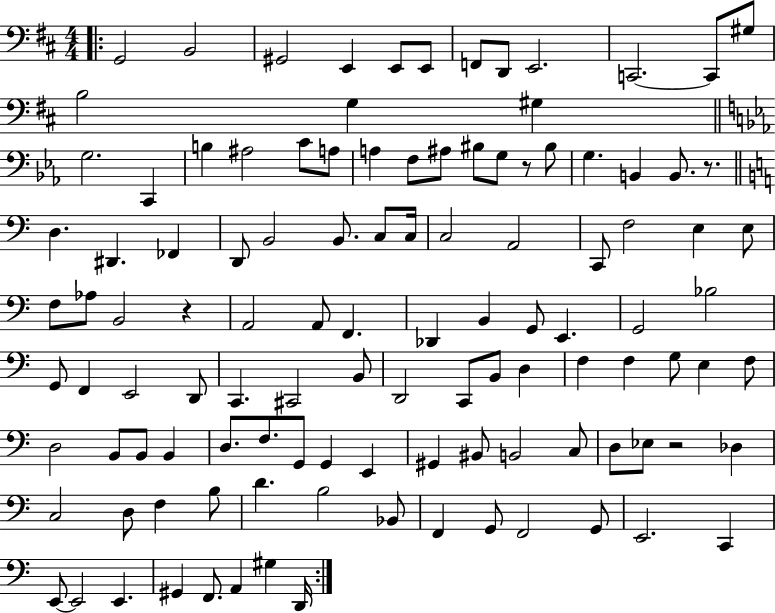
X:1
T:
M:4/4
L:1/8
K:D clef=bass
|: G,,4 B,,4 | ^G,,4 E,,2 E,, E,, | =F,, D,, E,,6 | =C,,6- =C,, ^G, |
B,4 G,2 ^G,2 ||
K:Eb clef=bass
G,6 C,,2 | =B,2 ^A,4 C =A, | =A,2 F, ^A, ^B, G, z ^B, | G,3 =B,,2 =B,,3/2 z3/2 ||
K:C clef=bass
D,3 ^D,,3 _F,,2 | D,, B,,4 B,,3/2 C, C,/2 | C,4 A,,4 | C,, F,4 E,2 E, |
F, _A, B,,4 z2 | A,,4 A,, F,,3 | _D,,2 B,,2 G,, E,,3 | G,,4 _B,4 |
G,, F,,2 E,,4 D,, | C,,3 ^C,,4 B,, | D,,4 C,, B,, D,2 | F,2 F,2 G, E,2 F, |
D,4 B,, B,, B,,2 | D,3/2 F,3/2 G,, G,,2 E,,2 | ^G,,2 ^B,, =B,,4 C, | D, _E, z4 _D,2 |
C,4 D, F,2 B, | D3 B,4 _B,, | F,,2 G,, F,,4 G,, | E,,6 C,,2 |
E,,- E,,4 E,,3 | ^G,,2 F,,3/2 A,,2 ^G,2 D,,/2 :|